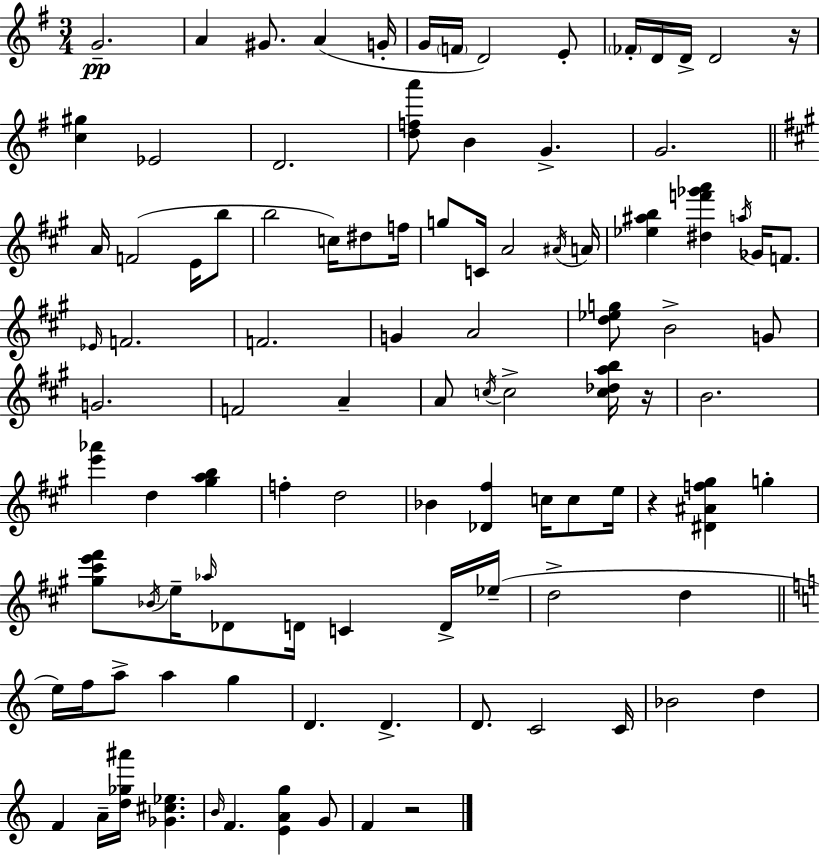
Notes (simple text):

G4/h. A4/q G#4/e. A4/q G4/s G4/s F4/s D4/h E4/e Fb4/s D4/s D4/s D4/h R/s [C5,G#5]/q Eb4/h D4/h. [D5,F5,A6]/e B4/q G4/q. G4/h. A4/s F4/h E4/s B5/e B5/h C5/s D#5/e F5/s G5/e C4/s A4/h {A#4/s} A4/s [Eb5,A#5,B5]/q [D#5,F6,Gb6,A6]/q {A5/s} Gb4/s F4/e. {Eb4/s} F4/h. F4/h. G4/q A4/h [D5,Eb5,G5]/e B4/h G4/e G4/h. F4/h A4/q A4/e {C5/s} C5/h [C5,Db5,A5,B5]/s R/s B4/h. [E6,Ab6]/q D5/q [G#5,A5,B5]/q F5/q D5/h Bb4/q [Db4,F#5]/q C5/s C5/e E5/s R/q [D#4,A#4,F5,G#5]/q G5/q [G#5,C#6,E6,F#6]/e {Bb4/s} E5/s {Ab5/s} Db4/e D4/s C4/q D4/s Eb5/s D5/h D5/q E5/s F5/s A5/e A5/q G5/q D4/q. D4/q. D4/e. C4/h C4/s Bb4/h D5/q F4/q A4/s [D5,Gb5,A#6]/s [Gb4,C#5,Eb5]/q. {B4/s} F4/q. [E4,A4,G5]/q G4/e F4/q R/h